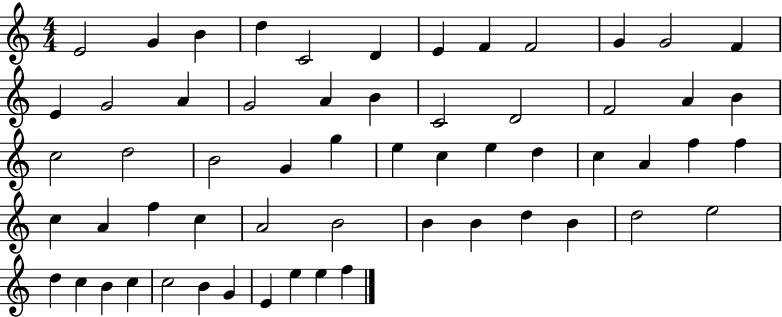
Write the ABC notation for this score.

X:1
T:
M:4/4
L:1/8
K:C
E4 G2 B2 | d2 C4 D2 | E2 F2 F4 | G2 G4 F2 |
E2 G4 A2 | G4 A2 B2 | C4 D4 | F4 A2 B2 |
c4 d4 | B4 G2 g2 | e2 c2 e2 d2 | c2 A2 f2 f2 |
c2 A2 f2 c2 | A4 B4 | B2 B2 d2 B2 | d4 e4 |
d2 c2 B2 c2 | c4 B2 G2 | E2 e2 e2 f2 |]